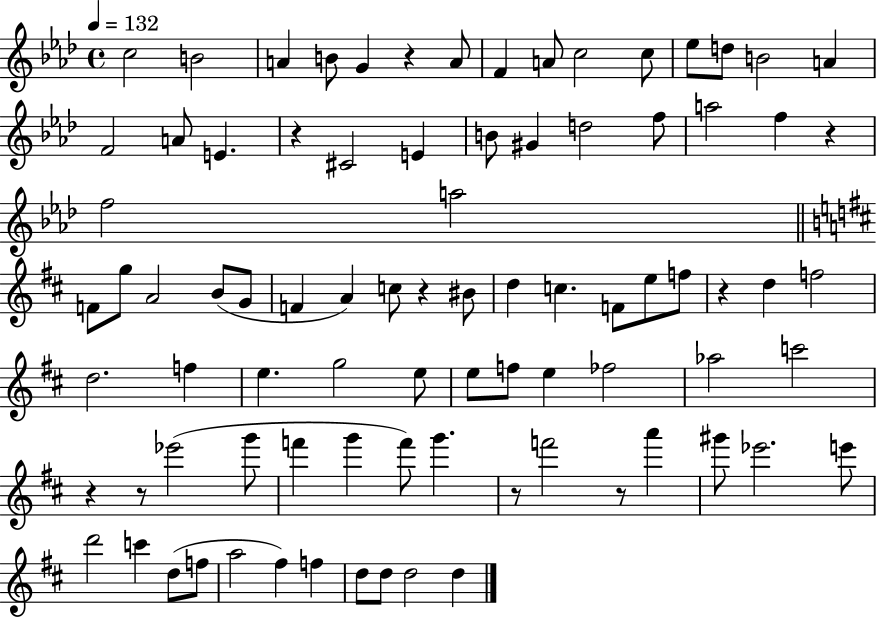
C5/h B4/h A4/q B4/e G4/q R/q A4/e F4/q A4/e C5/h C5/e Eb5/e D5/e B4/h A4/q F4/h A4/e E4/q. R/q C#4/h E4/q B4/e G#4/q D5/h F5/e A5/h F5/q R/q F5/h A5/h F4/e G5/e A4/h B4/e G4/e F4/q A4/q C5/e R/q B#4/e D5/q C5/q. F4/e E5/e F5/e R/q D5/q F5/h D5/h. F5/q E5/q. G5/h E5/e E5/e F5/e E5/q Fb5/h Ab5/h C6/h R/q R/e Eb6/h G6/e F6/q G6/q F6/e G6/q. R/e F6/h R/e A6/q G#6/e Eb6/h. E6/e D6/h C6/q D5/e F5/e A5/h F#5/q F5/q D5/e D5/e D5/h D5/q